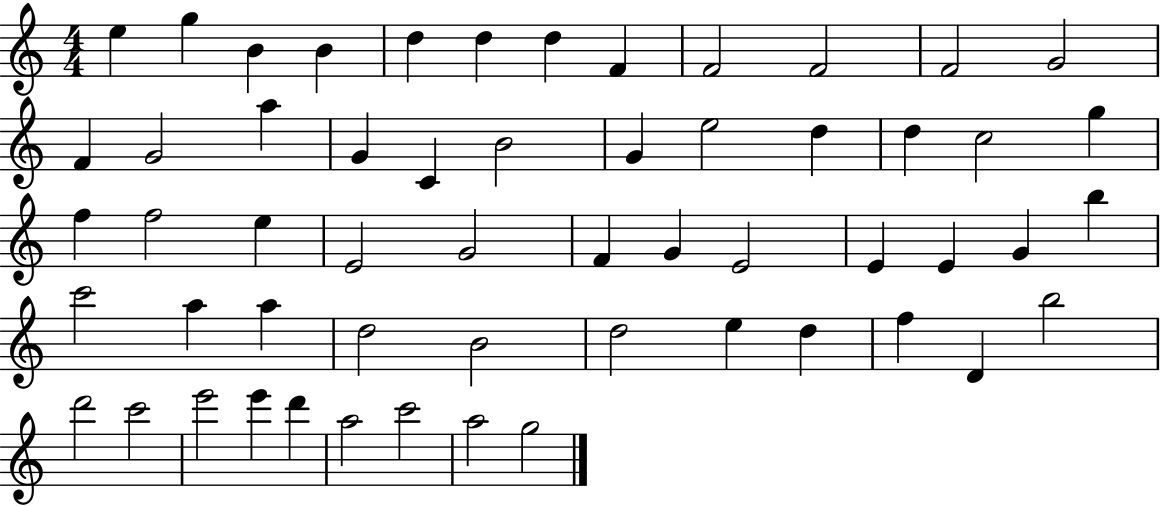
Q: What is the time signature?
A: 4/4